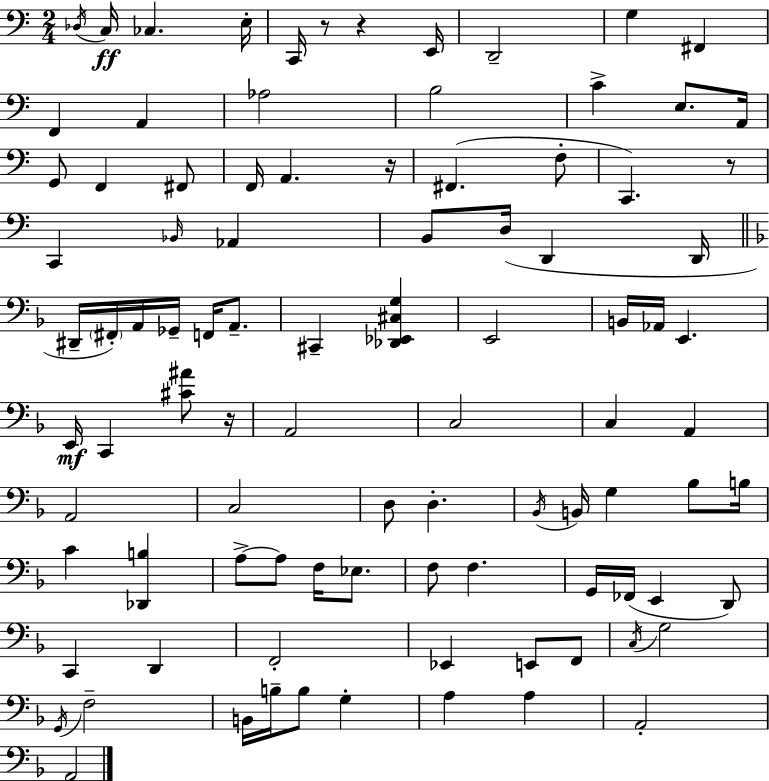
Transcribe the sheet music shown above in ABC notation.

X:1
T:
M:2/4
L:1/8
K:C clef=bass
{/_D,/2} !ff!C,/2 _C,3 .E,/2 | C,,/2 z z2 E,,/2 | !tenuto!D,,4 | G,2 ^F,,2 |
F,,2 A,,2 | _A,4 | B,4 | !accent!C2 E,3/2 A,,/2 |
G,, F,,2 ^F,, | F,,/2 A,,3 z/2 | (^F,,3 .=F, | C,,3) z |
C,,2 {_B,,/2} _A,,2 | B,, (D,/2 D,,2 D,,/2 ||
K:F clef=bass
!tenuto!^D,,/2 .^F,,/2) A,,/2 !tenuto!_G,,/2 =F,,/2 !tenuto!A,,3/2 | !tenuto!^C,,2 [_D,,_E,,^C,G,]2 | E,,4 | =B,,/2 _A,,/2 E,,3 |
!mf!E,,/2 C,,2 [^C^A] z/2 | A,,4 | C,4 | C,2 A,,2 |
A,,4 | C,4 | D, .D,3 | {/B,,/2} =B,,/2 G,2 _B, =B,/2 |
C2 [_D,,=B,]2 | !accent!A,- A, F,/2 _E,3/2 | F, F,3 | G,,/2 (_F,,/2 E,,2 D,,) |
C,,2 D,,2 | .F,,4 | _E,,2 =E,, F,, | {/C,/2} G,4 |
{/G,,/2} !tenuto!F,4 | =B,,/2 !tenuto!=B,/2 =B, .G,2 | A,2 A,2 | .A,,4 |
A,,4 |]